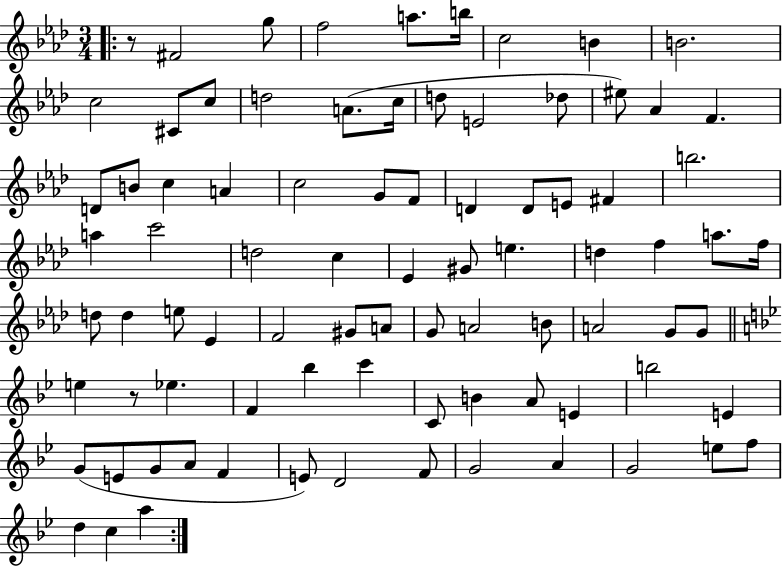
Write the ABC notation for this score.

X:1
T:
M:3/4
L:1/8
K:Ab
|: z ^F4 g | f4 =a3/2 =b/2 | c4 =B2 | =B6 |
c4 ^C =c | =d4 (=A3/2 c/2 | =d =E4 _d | ^e) A2 F3 |
=D =B c2 =A2 | c4 G F | =D2 =D =E ^F2 | =b6 |
=a2 c'4 | =d4 c2 | E2 ^G =e3 | =d2 f2 =a3/2 f/2 |
=d =d2 =e _E2 | F4 ^G =A | G =A4 =B | =A4 G G ||
K:Bb
=e2 z _e3 | F2 b2 c'2 | C =B2 A =E2 | =b4 =E2 |
(G =E G A F2 | =E) D4 F | G4 A2 | G4 =e f |
d2 c2 a2 :|